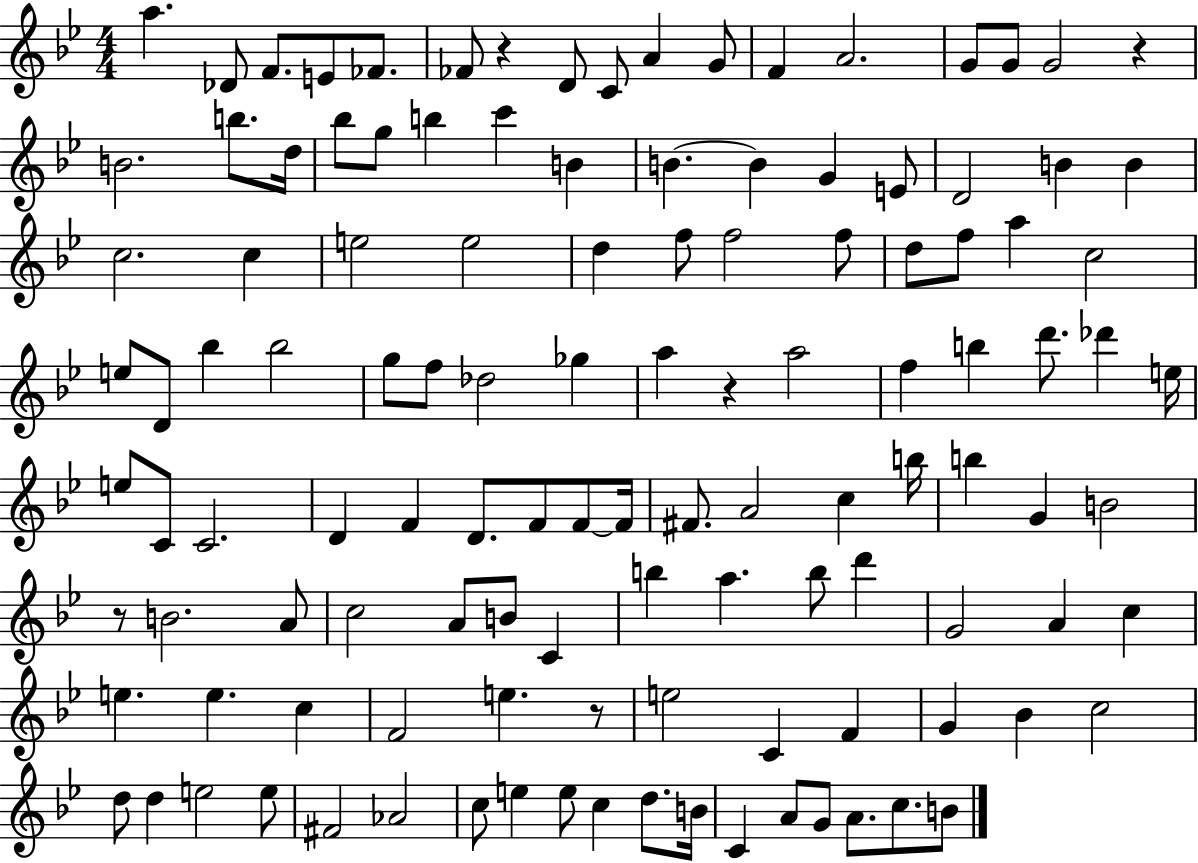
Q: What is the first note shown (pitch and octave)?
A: A5